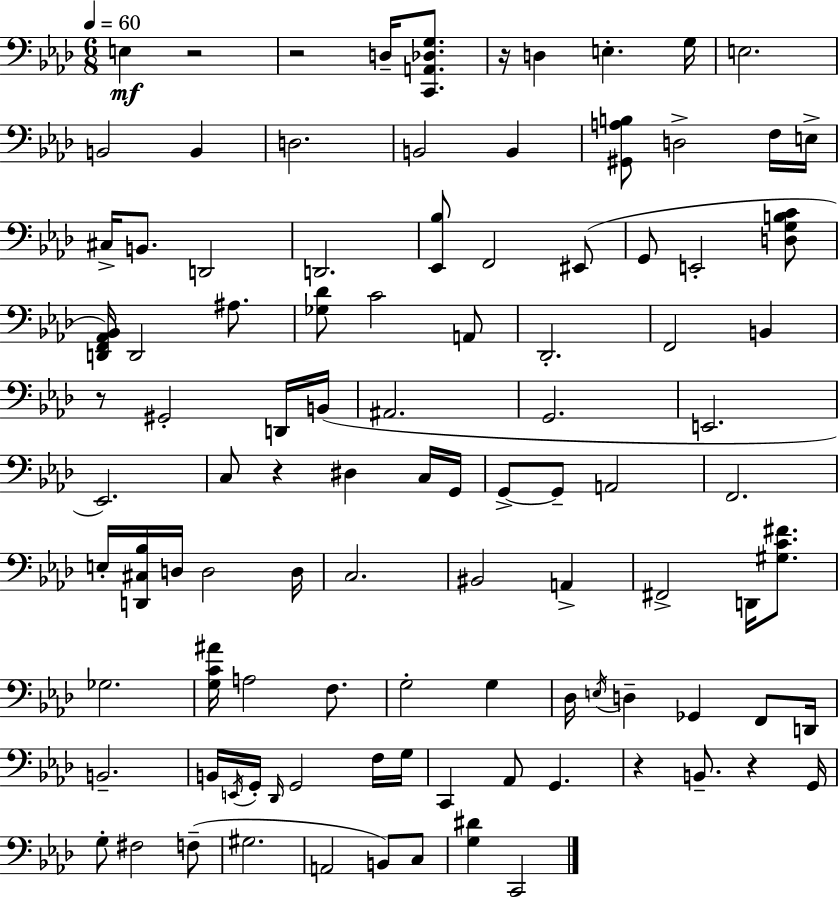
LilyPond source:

{
  \clef bass
  \numericTimeSignature
  \time 6/8
  \key f \minor
  \tempo 4 = 60
  e4\mf r2 | r2 d16-- <c, a, des g>8. | r16 d4 e4.-. g16 | e2. | \break b,2 b,4 | d2. | b,2 b,4 | <gis, a b>8 d2-> f16 e16-> | \break cis16-> b,8. d,2 | d,2. | <ees, bes>8 f,2 eis,8( | g,8 e,2-. <d g b c'>8 | \break <d, f, aes, bes,>16) d,2 ais8. | <ges des'>8 c'2 a,8 | des,2.-. | f,2 b,4 | \break r8 gis,2-. d,16 b,16( | ais,2. | g,2. | e,2. | \break ees,2.) | c8 r4 dis4 c16 g,16 | g,8->~ g,8-- a,2 | f,2. | \break e16-. <d, cis bes>16 d16 d2 d16 | c2. | bis,2 a,4-> | fis,2-> d,16 <gis c' fis'>8. | \break ges2. | <g c' ais'>16 a2 f8. | g2-. g4 | des16 \acciaccatura { e16 } d4-- ges,4 f,8 d,16 | \break b,2.-- | b,16 \acciaccatura { e,16 } g,16-. \grace { des,16 } g,2 f16 g16 | c,4 aes,8 g,4. | r4 b,8.-- r4 g,16 | \break g8-. fis2 f8--( | gis2. | a,2 b,8) c8 | <g dis'>4 c,2 | \break \bar "|."
}